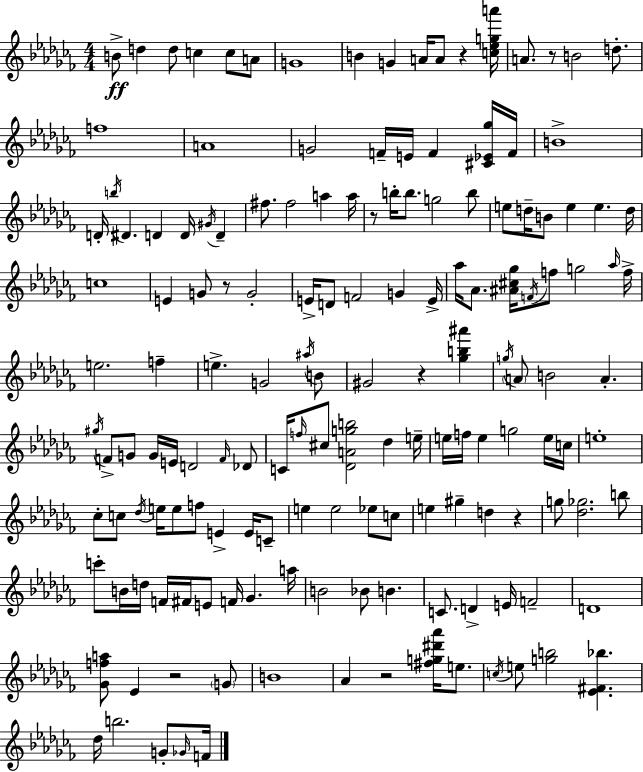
B4/e D5/q D5/e C5/q C5/e A4/e G4/w B4/q G4/q A4/s A4/e R/q [C5,Eb5,G5,A6]/s A4/e. R/e B4/h D5/e. F5/w A4/w G4/h F4/s E4/s F4/q [C#4,Eb4,Gb5]/s F4/s B4/w D4/s {B5/s} D#4/q. D4/q D4/s {G#4/s} D4/q F#5/e. F#5/h A5/q A5/s R/e B5/s B5/e. G5/h B5/e E5/e D5/s B4/e E5/q E5/q. D5/s C5/w E4/q G4/e R/e G4/h E4/s D4/e F4/h G4/q E4/s Ab5/s Ab4/e. [A#4,C#5,Gb5]/s {F4/s} F5/e G5/h {Ab5/s} F5/s E5/h. F5/q E5/q. G4/h {A#5/s} B4/e G#4/h R/q [Gb5,B5,A#6]/q {G5/s} A4/e B4/h A4/q. {G#5/s} F4/e G4/e G4/s E4/s D4/h {F4/s} Db4/e C4/s {F5/s} C#5/e [Db4,A4,G5,B5]/h Db5/q E5/s E5/s F5/s E5/q G5/h E5/s C5/s E5/w Cb5/e C5/e {Db5/s} E5/s E5/e F5/e E4/q E4/s C4/e E5/q E5/h Eb5/e C5/e E5/q G#5/q D5/q R/q G5/e [Db5,Gb5]/h. B5/e C6/e B4/s D5/s F4/s F#4/s E4/e F4/s Gb4/q. A5/s B4/h Bb4/e B4/q. C4/e. D4/q E4/s F4/h D4/w [Gb4,F5,A5]/e Eb4/q R/h G4/e B4/w Ab4/q R/h [F#5,G5,D#6,Ab6]/s E5/e. {C5/s} E5/e [G5,B5]/h [Eb4,F#4,Bb5]/q. Db5/s B5/h. G4/e {Gb4/s} F4/s